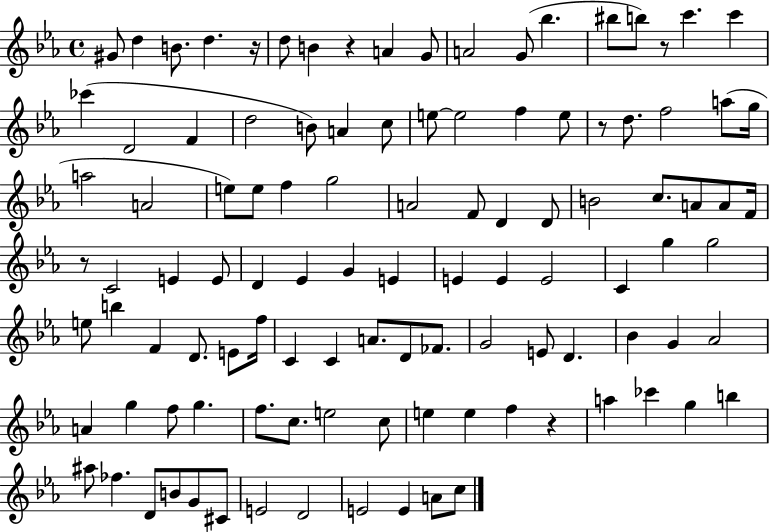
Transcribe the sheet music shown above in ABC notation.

X:1
T:
M:C
L:1/8
K:Eb
^G d2 =B3/2 d3 z/2 | d =B2 z2 =A2 G | =A4 (G b3 | ^b =b) z c'3 c'2 |
(_c'2 D4 F2 | d4 =B) =A2 c | =e- =e4 f2 =e | z d3/2 f4 (=a g/2 |
=a4 =A4 | =e) =e f2 g4 | =A4 F D2 D | =B4 c3/2 =A =A F/2 |
z C4 =E2 =E | D2 E2 G2 =E2 | =E2 =E2 =E4 | C2 g2 g4 |
=e =b2 F2 D3/2 =E f/2 | C2 C2 =A3/2 D _F3/2 | G4 =E D3 | B2 G2 A4 |
=A2 g2 f g3 | f3/2 c3/2 =e4 c | =e2 =e2 f2 z2 | =a2 _c'2 g2 =b2 |
^a _f3 D =B G ^C | =E4 D4 | =E4 =E2 =A c |]